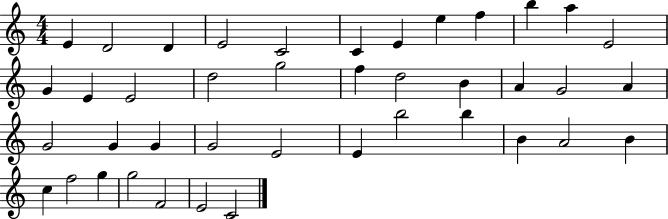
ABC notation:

X:1
T:
M:4/4
L:1/8
K:C
E2 D4 D2 | E4 C4 | C2 E2 e2 f2 | b2 a2 E4 |
G2 E2 E4 | d4 g4 | f2 d4 B2 | A2 G4 A2 |
G4 G2 G2 | G4 E4 | E2 b4 b2 | B2 A4 B2 |
c2 f4 g2 | g4 F4 | E4 C4 |]